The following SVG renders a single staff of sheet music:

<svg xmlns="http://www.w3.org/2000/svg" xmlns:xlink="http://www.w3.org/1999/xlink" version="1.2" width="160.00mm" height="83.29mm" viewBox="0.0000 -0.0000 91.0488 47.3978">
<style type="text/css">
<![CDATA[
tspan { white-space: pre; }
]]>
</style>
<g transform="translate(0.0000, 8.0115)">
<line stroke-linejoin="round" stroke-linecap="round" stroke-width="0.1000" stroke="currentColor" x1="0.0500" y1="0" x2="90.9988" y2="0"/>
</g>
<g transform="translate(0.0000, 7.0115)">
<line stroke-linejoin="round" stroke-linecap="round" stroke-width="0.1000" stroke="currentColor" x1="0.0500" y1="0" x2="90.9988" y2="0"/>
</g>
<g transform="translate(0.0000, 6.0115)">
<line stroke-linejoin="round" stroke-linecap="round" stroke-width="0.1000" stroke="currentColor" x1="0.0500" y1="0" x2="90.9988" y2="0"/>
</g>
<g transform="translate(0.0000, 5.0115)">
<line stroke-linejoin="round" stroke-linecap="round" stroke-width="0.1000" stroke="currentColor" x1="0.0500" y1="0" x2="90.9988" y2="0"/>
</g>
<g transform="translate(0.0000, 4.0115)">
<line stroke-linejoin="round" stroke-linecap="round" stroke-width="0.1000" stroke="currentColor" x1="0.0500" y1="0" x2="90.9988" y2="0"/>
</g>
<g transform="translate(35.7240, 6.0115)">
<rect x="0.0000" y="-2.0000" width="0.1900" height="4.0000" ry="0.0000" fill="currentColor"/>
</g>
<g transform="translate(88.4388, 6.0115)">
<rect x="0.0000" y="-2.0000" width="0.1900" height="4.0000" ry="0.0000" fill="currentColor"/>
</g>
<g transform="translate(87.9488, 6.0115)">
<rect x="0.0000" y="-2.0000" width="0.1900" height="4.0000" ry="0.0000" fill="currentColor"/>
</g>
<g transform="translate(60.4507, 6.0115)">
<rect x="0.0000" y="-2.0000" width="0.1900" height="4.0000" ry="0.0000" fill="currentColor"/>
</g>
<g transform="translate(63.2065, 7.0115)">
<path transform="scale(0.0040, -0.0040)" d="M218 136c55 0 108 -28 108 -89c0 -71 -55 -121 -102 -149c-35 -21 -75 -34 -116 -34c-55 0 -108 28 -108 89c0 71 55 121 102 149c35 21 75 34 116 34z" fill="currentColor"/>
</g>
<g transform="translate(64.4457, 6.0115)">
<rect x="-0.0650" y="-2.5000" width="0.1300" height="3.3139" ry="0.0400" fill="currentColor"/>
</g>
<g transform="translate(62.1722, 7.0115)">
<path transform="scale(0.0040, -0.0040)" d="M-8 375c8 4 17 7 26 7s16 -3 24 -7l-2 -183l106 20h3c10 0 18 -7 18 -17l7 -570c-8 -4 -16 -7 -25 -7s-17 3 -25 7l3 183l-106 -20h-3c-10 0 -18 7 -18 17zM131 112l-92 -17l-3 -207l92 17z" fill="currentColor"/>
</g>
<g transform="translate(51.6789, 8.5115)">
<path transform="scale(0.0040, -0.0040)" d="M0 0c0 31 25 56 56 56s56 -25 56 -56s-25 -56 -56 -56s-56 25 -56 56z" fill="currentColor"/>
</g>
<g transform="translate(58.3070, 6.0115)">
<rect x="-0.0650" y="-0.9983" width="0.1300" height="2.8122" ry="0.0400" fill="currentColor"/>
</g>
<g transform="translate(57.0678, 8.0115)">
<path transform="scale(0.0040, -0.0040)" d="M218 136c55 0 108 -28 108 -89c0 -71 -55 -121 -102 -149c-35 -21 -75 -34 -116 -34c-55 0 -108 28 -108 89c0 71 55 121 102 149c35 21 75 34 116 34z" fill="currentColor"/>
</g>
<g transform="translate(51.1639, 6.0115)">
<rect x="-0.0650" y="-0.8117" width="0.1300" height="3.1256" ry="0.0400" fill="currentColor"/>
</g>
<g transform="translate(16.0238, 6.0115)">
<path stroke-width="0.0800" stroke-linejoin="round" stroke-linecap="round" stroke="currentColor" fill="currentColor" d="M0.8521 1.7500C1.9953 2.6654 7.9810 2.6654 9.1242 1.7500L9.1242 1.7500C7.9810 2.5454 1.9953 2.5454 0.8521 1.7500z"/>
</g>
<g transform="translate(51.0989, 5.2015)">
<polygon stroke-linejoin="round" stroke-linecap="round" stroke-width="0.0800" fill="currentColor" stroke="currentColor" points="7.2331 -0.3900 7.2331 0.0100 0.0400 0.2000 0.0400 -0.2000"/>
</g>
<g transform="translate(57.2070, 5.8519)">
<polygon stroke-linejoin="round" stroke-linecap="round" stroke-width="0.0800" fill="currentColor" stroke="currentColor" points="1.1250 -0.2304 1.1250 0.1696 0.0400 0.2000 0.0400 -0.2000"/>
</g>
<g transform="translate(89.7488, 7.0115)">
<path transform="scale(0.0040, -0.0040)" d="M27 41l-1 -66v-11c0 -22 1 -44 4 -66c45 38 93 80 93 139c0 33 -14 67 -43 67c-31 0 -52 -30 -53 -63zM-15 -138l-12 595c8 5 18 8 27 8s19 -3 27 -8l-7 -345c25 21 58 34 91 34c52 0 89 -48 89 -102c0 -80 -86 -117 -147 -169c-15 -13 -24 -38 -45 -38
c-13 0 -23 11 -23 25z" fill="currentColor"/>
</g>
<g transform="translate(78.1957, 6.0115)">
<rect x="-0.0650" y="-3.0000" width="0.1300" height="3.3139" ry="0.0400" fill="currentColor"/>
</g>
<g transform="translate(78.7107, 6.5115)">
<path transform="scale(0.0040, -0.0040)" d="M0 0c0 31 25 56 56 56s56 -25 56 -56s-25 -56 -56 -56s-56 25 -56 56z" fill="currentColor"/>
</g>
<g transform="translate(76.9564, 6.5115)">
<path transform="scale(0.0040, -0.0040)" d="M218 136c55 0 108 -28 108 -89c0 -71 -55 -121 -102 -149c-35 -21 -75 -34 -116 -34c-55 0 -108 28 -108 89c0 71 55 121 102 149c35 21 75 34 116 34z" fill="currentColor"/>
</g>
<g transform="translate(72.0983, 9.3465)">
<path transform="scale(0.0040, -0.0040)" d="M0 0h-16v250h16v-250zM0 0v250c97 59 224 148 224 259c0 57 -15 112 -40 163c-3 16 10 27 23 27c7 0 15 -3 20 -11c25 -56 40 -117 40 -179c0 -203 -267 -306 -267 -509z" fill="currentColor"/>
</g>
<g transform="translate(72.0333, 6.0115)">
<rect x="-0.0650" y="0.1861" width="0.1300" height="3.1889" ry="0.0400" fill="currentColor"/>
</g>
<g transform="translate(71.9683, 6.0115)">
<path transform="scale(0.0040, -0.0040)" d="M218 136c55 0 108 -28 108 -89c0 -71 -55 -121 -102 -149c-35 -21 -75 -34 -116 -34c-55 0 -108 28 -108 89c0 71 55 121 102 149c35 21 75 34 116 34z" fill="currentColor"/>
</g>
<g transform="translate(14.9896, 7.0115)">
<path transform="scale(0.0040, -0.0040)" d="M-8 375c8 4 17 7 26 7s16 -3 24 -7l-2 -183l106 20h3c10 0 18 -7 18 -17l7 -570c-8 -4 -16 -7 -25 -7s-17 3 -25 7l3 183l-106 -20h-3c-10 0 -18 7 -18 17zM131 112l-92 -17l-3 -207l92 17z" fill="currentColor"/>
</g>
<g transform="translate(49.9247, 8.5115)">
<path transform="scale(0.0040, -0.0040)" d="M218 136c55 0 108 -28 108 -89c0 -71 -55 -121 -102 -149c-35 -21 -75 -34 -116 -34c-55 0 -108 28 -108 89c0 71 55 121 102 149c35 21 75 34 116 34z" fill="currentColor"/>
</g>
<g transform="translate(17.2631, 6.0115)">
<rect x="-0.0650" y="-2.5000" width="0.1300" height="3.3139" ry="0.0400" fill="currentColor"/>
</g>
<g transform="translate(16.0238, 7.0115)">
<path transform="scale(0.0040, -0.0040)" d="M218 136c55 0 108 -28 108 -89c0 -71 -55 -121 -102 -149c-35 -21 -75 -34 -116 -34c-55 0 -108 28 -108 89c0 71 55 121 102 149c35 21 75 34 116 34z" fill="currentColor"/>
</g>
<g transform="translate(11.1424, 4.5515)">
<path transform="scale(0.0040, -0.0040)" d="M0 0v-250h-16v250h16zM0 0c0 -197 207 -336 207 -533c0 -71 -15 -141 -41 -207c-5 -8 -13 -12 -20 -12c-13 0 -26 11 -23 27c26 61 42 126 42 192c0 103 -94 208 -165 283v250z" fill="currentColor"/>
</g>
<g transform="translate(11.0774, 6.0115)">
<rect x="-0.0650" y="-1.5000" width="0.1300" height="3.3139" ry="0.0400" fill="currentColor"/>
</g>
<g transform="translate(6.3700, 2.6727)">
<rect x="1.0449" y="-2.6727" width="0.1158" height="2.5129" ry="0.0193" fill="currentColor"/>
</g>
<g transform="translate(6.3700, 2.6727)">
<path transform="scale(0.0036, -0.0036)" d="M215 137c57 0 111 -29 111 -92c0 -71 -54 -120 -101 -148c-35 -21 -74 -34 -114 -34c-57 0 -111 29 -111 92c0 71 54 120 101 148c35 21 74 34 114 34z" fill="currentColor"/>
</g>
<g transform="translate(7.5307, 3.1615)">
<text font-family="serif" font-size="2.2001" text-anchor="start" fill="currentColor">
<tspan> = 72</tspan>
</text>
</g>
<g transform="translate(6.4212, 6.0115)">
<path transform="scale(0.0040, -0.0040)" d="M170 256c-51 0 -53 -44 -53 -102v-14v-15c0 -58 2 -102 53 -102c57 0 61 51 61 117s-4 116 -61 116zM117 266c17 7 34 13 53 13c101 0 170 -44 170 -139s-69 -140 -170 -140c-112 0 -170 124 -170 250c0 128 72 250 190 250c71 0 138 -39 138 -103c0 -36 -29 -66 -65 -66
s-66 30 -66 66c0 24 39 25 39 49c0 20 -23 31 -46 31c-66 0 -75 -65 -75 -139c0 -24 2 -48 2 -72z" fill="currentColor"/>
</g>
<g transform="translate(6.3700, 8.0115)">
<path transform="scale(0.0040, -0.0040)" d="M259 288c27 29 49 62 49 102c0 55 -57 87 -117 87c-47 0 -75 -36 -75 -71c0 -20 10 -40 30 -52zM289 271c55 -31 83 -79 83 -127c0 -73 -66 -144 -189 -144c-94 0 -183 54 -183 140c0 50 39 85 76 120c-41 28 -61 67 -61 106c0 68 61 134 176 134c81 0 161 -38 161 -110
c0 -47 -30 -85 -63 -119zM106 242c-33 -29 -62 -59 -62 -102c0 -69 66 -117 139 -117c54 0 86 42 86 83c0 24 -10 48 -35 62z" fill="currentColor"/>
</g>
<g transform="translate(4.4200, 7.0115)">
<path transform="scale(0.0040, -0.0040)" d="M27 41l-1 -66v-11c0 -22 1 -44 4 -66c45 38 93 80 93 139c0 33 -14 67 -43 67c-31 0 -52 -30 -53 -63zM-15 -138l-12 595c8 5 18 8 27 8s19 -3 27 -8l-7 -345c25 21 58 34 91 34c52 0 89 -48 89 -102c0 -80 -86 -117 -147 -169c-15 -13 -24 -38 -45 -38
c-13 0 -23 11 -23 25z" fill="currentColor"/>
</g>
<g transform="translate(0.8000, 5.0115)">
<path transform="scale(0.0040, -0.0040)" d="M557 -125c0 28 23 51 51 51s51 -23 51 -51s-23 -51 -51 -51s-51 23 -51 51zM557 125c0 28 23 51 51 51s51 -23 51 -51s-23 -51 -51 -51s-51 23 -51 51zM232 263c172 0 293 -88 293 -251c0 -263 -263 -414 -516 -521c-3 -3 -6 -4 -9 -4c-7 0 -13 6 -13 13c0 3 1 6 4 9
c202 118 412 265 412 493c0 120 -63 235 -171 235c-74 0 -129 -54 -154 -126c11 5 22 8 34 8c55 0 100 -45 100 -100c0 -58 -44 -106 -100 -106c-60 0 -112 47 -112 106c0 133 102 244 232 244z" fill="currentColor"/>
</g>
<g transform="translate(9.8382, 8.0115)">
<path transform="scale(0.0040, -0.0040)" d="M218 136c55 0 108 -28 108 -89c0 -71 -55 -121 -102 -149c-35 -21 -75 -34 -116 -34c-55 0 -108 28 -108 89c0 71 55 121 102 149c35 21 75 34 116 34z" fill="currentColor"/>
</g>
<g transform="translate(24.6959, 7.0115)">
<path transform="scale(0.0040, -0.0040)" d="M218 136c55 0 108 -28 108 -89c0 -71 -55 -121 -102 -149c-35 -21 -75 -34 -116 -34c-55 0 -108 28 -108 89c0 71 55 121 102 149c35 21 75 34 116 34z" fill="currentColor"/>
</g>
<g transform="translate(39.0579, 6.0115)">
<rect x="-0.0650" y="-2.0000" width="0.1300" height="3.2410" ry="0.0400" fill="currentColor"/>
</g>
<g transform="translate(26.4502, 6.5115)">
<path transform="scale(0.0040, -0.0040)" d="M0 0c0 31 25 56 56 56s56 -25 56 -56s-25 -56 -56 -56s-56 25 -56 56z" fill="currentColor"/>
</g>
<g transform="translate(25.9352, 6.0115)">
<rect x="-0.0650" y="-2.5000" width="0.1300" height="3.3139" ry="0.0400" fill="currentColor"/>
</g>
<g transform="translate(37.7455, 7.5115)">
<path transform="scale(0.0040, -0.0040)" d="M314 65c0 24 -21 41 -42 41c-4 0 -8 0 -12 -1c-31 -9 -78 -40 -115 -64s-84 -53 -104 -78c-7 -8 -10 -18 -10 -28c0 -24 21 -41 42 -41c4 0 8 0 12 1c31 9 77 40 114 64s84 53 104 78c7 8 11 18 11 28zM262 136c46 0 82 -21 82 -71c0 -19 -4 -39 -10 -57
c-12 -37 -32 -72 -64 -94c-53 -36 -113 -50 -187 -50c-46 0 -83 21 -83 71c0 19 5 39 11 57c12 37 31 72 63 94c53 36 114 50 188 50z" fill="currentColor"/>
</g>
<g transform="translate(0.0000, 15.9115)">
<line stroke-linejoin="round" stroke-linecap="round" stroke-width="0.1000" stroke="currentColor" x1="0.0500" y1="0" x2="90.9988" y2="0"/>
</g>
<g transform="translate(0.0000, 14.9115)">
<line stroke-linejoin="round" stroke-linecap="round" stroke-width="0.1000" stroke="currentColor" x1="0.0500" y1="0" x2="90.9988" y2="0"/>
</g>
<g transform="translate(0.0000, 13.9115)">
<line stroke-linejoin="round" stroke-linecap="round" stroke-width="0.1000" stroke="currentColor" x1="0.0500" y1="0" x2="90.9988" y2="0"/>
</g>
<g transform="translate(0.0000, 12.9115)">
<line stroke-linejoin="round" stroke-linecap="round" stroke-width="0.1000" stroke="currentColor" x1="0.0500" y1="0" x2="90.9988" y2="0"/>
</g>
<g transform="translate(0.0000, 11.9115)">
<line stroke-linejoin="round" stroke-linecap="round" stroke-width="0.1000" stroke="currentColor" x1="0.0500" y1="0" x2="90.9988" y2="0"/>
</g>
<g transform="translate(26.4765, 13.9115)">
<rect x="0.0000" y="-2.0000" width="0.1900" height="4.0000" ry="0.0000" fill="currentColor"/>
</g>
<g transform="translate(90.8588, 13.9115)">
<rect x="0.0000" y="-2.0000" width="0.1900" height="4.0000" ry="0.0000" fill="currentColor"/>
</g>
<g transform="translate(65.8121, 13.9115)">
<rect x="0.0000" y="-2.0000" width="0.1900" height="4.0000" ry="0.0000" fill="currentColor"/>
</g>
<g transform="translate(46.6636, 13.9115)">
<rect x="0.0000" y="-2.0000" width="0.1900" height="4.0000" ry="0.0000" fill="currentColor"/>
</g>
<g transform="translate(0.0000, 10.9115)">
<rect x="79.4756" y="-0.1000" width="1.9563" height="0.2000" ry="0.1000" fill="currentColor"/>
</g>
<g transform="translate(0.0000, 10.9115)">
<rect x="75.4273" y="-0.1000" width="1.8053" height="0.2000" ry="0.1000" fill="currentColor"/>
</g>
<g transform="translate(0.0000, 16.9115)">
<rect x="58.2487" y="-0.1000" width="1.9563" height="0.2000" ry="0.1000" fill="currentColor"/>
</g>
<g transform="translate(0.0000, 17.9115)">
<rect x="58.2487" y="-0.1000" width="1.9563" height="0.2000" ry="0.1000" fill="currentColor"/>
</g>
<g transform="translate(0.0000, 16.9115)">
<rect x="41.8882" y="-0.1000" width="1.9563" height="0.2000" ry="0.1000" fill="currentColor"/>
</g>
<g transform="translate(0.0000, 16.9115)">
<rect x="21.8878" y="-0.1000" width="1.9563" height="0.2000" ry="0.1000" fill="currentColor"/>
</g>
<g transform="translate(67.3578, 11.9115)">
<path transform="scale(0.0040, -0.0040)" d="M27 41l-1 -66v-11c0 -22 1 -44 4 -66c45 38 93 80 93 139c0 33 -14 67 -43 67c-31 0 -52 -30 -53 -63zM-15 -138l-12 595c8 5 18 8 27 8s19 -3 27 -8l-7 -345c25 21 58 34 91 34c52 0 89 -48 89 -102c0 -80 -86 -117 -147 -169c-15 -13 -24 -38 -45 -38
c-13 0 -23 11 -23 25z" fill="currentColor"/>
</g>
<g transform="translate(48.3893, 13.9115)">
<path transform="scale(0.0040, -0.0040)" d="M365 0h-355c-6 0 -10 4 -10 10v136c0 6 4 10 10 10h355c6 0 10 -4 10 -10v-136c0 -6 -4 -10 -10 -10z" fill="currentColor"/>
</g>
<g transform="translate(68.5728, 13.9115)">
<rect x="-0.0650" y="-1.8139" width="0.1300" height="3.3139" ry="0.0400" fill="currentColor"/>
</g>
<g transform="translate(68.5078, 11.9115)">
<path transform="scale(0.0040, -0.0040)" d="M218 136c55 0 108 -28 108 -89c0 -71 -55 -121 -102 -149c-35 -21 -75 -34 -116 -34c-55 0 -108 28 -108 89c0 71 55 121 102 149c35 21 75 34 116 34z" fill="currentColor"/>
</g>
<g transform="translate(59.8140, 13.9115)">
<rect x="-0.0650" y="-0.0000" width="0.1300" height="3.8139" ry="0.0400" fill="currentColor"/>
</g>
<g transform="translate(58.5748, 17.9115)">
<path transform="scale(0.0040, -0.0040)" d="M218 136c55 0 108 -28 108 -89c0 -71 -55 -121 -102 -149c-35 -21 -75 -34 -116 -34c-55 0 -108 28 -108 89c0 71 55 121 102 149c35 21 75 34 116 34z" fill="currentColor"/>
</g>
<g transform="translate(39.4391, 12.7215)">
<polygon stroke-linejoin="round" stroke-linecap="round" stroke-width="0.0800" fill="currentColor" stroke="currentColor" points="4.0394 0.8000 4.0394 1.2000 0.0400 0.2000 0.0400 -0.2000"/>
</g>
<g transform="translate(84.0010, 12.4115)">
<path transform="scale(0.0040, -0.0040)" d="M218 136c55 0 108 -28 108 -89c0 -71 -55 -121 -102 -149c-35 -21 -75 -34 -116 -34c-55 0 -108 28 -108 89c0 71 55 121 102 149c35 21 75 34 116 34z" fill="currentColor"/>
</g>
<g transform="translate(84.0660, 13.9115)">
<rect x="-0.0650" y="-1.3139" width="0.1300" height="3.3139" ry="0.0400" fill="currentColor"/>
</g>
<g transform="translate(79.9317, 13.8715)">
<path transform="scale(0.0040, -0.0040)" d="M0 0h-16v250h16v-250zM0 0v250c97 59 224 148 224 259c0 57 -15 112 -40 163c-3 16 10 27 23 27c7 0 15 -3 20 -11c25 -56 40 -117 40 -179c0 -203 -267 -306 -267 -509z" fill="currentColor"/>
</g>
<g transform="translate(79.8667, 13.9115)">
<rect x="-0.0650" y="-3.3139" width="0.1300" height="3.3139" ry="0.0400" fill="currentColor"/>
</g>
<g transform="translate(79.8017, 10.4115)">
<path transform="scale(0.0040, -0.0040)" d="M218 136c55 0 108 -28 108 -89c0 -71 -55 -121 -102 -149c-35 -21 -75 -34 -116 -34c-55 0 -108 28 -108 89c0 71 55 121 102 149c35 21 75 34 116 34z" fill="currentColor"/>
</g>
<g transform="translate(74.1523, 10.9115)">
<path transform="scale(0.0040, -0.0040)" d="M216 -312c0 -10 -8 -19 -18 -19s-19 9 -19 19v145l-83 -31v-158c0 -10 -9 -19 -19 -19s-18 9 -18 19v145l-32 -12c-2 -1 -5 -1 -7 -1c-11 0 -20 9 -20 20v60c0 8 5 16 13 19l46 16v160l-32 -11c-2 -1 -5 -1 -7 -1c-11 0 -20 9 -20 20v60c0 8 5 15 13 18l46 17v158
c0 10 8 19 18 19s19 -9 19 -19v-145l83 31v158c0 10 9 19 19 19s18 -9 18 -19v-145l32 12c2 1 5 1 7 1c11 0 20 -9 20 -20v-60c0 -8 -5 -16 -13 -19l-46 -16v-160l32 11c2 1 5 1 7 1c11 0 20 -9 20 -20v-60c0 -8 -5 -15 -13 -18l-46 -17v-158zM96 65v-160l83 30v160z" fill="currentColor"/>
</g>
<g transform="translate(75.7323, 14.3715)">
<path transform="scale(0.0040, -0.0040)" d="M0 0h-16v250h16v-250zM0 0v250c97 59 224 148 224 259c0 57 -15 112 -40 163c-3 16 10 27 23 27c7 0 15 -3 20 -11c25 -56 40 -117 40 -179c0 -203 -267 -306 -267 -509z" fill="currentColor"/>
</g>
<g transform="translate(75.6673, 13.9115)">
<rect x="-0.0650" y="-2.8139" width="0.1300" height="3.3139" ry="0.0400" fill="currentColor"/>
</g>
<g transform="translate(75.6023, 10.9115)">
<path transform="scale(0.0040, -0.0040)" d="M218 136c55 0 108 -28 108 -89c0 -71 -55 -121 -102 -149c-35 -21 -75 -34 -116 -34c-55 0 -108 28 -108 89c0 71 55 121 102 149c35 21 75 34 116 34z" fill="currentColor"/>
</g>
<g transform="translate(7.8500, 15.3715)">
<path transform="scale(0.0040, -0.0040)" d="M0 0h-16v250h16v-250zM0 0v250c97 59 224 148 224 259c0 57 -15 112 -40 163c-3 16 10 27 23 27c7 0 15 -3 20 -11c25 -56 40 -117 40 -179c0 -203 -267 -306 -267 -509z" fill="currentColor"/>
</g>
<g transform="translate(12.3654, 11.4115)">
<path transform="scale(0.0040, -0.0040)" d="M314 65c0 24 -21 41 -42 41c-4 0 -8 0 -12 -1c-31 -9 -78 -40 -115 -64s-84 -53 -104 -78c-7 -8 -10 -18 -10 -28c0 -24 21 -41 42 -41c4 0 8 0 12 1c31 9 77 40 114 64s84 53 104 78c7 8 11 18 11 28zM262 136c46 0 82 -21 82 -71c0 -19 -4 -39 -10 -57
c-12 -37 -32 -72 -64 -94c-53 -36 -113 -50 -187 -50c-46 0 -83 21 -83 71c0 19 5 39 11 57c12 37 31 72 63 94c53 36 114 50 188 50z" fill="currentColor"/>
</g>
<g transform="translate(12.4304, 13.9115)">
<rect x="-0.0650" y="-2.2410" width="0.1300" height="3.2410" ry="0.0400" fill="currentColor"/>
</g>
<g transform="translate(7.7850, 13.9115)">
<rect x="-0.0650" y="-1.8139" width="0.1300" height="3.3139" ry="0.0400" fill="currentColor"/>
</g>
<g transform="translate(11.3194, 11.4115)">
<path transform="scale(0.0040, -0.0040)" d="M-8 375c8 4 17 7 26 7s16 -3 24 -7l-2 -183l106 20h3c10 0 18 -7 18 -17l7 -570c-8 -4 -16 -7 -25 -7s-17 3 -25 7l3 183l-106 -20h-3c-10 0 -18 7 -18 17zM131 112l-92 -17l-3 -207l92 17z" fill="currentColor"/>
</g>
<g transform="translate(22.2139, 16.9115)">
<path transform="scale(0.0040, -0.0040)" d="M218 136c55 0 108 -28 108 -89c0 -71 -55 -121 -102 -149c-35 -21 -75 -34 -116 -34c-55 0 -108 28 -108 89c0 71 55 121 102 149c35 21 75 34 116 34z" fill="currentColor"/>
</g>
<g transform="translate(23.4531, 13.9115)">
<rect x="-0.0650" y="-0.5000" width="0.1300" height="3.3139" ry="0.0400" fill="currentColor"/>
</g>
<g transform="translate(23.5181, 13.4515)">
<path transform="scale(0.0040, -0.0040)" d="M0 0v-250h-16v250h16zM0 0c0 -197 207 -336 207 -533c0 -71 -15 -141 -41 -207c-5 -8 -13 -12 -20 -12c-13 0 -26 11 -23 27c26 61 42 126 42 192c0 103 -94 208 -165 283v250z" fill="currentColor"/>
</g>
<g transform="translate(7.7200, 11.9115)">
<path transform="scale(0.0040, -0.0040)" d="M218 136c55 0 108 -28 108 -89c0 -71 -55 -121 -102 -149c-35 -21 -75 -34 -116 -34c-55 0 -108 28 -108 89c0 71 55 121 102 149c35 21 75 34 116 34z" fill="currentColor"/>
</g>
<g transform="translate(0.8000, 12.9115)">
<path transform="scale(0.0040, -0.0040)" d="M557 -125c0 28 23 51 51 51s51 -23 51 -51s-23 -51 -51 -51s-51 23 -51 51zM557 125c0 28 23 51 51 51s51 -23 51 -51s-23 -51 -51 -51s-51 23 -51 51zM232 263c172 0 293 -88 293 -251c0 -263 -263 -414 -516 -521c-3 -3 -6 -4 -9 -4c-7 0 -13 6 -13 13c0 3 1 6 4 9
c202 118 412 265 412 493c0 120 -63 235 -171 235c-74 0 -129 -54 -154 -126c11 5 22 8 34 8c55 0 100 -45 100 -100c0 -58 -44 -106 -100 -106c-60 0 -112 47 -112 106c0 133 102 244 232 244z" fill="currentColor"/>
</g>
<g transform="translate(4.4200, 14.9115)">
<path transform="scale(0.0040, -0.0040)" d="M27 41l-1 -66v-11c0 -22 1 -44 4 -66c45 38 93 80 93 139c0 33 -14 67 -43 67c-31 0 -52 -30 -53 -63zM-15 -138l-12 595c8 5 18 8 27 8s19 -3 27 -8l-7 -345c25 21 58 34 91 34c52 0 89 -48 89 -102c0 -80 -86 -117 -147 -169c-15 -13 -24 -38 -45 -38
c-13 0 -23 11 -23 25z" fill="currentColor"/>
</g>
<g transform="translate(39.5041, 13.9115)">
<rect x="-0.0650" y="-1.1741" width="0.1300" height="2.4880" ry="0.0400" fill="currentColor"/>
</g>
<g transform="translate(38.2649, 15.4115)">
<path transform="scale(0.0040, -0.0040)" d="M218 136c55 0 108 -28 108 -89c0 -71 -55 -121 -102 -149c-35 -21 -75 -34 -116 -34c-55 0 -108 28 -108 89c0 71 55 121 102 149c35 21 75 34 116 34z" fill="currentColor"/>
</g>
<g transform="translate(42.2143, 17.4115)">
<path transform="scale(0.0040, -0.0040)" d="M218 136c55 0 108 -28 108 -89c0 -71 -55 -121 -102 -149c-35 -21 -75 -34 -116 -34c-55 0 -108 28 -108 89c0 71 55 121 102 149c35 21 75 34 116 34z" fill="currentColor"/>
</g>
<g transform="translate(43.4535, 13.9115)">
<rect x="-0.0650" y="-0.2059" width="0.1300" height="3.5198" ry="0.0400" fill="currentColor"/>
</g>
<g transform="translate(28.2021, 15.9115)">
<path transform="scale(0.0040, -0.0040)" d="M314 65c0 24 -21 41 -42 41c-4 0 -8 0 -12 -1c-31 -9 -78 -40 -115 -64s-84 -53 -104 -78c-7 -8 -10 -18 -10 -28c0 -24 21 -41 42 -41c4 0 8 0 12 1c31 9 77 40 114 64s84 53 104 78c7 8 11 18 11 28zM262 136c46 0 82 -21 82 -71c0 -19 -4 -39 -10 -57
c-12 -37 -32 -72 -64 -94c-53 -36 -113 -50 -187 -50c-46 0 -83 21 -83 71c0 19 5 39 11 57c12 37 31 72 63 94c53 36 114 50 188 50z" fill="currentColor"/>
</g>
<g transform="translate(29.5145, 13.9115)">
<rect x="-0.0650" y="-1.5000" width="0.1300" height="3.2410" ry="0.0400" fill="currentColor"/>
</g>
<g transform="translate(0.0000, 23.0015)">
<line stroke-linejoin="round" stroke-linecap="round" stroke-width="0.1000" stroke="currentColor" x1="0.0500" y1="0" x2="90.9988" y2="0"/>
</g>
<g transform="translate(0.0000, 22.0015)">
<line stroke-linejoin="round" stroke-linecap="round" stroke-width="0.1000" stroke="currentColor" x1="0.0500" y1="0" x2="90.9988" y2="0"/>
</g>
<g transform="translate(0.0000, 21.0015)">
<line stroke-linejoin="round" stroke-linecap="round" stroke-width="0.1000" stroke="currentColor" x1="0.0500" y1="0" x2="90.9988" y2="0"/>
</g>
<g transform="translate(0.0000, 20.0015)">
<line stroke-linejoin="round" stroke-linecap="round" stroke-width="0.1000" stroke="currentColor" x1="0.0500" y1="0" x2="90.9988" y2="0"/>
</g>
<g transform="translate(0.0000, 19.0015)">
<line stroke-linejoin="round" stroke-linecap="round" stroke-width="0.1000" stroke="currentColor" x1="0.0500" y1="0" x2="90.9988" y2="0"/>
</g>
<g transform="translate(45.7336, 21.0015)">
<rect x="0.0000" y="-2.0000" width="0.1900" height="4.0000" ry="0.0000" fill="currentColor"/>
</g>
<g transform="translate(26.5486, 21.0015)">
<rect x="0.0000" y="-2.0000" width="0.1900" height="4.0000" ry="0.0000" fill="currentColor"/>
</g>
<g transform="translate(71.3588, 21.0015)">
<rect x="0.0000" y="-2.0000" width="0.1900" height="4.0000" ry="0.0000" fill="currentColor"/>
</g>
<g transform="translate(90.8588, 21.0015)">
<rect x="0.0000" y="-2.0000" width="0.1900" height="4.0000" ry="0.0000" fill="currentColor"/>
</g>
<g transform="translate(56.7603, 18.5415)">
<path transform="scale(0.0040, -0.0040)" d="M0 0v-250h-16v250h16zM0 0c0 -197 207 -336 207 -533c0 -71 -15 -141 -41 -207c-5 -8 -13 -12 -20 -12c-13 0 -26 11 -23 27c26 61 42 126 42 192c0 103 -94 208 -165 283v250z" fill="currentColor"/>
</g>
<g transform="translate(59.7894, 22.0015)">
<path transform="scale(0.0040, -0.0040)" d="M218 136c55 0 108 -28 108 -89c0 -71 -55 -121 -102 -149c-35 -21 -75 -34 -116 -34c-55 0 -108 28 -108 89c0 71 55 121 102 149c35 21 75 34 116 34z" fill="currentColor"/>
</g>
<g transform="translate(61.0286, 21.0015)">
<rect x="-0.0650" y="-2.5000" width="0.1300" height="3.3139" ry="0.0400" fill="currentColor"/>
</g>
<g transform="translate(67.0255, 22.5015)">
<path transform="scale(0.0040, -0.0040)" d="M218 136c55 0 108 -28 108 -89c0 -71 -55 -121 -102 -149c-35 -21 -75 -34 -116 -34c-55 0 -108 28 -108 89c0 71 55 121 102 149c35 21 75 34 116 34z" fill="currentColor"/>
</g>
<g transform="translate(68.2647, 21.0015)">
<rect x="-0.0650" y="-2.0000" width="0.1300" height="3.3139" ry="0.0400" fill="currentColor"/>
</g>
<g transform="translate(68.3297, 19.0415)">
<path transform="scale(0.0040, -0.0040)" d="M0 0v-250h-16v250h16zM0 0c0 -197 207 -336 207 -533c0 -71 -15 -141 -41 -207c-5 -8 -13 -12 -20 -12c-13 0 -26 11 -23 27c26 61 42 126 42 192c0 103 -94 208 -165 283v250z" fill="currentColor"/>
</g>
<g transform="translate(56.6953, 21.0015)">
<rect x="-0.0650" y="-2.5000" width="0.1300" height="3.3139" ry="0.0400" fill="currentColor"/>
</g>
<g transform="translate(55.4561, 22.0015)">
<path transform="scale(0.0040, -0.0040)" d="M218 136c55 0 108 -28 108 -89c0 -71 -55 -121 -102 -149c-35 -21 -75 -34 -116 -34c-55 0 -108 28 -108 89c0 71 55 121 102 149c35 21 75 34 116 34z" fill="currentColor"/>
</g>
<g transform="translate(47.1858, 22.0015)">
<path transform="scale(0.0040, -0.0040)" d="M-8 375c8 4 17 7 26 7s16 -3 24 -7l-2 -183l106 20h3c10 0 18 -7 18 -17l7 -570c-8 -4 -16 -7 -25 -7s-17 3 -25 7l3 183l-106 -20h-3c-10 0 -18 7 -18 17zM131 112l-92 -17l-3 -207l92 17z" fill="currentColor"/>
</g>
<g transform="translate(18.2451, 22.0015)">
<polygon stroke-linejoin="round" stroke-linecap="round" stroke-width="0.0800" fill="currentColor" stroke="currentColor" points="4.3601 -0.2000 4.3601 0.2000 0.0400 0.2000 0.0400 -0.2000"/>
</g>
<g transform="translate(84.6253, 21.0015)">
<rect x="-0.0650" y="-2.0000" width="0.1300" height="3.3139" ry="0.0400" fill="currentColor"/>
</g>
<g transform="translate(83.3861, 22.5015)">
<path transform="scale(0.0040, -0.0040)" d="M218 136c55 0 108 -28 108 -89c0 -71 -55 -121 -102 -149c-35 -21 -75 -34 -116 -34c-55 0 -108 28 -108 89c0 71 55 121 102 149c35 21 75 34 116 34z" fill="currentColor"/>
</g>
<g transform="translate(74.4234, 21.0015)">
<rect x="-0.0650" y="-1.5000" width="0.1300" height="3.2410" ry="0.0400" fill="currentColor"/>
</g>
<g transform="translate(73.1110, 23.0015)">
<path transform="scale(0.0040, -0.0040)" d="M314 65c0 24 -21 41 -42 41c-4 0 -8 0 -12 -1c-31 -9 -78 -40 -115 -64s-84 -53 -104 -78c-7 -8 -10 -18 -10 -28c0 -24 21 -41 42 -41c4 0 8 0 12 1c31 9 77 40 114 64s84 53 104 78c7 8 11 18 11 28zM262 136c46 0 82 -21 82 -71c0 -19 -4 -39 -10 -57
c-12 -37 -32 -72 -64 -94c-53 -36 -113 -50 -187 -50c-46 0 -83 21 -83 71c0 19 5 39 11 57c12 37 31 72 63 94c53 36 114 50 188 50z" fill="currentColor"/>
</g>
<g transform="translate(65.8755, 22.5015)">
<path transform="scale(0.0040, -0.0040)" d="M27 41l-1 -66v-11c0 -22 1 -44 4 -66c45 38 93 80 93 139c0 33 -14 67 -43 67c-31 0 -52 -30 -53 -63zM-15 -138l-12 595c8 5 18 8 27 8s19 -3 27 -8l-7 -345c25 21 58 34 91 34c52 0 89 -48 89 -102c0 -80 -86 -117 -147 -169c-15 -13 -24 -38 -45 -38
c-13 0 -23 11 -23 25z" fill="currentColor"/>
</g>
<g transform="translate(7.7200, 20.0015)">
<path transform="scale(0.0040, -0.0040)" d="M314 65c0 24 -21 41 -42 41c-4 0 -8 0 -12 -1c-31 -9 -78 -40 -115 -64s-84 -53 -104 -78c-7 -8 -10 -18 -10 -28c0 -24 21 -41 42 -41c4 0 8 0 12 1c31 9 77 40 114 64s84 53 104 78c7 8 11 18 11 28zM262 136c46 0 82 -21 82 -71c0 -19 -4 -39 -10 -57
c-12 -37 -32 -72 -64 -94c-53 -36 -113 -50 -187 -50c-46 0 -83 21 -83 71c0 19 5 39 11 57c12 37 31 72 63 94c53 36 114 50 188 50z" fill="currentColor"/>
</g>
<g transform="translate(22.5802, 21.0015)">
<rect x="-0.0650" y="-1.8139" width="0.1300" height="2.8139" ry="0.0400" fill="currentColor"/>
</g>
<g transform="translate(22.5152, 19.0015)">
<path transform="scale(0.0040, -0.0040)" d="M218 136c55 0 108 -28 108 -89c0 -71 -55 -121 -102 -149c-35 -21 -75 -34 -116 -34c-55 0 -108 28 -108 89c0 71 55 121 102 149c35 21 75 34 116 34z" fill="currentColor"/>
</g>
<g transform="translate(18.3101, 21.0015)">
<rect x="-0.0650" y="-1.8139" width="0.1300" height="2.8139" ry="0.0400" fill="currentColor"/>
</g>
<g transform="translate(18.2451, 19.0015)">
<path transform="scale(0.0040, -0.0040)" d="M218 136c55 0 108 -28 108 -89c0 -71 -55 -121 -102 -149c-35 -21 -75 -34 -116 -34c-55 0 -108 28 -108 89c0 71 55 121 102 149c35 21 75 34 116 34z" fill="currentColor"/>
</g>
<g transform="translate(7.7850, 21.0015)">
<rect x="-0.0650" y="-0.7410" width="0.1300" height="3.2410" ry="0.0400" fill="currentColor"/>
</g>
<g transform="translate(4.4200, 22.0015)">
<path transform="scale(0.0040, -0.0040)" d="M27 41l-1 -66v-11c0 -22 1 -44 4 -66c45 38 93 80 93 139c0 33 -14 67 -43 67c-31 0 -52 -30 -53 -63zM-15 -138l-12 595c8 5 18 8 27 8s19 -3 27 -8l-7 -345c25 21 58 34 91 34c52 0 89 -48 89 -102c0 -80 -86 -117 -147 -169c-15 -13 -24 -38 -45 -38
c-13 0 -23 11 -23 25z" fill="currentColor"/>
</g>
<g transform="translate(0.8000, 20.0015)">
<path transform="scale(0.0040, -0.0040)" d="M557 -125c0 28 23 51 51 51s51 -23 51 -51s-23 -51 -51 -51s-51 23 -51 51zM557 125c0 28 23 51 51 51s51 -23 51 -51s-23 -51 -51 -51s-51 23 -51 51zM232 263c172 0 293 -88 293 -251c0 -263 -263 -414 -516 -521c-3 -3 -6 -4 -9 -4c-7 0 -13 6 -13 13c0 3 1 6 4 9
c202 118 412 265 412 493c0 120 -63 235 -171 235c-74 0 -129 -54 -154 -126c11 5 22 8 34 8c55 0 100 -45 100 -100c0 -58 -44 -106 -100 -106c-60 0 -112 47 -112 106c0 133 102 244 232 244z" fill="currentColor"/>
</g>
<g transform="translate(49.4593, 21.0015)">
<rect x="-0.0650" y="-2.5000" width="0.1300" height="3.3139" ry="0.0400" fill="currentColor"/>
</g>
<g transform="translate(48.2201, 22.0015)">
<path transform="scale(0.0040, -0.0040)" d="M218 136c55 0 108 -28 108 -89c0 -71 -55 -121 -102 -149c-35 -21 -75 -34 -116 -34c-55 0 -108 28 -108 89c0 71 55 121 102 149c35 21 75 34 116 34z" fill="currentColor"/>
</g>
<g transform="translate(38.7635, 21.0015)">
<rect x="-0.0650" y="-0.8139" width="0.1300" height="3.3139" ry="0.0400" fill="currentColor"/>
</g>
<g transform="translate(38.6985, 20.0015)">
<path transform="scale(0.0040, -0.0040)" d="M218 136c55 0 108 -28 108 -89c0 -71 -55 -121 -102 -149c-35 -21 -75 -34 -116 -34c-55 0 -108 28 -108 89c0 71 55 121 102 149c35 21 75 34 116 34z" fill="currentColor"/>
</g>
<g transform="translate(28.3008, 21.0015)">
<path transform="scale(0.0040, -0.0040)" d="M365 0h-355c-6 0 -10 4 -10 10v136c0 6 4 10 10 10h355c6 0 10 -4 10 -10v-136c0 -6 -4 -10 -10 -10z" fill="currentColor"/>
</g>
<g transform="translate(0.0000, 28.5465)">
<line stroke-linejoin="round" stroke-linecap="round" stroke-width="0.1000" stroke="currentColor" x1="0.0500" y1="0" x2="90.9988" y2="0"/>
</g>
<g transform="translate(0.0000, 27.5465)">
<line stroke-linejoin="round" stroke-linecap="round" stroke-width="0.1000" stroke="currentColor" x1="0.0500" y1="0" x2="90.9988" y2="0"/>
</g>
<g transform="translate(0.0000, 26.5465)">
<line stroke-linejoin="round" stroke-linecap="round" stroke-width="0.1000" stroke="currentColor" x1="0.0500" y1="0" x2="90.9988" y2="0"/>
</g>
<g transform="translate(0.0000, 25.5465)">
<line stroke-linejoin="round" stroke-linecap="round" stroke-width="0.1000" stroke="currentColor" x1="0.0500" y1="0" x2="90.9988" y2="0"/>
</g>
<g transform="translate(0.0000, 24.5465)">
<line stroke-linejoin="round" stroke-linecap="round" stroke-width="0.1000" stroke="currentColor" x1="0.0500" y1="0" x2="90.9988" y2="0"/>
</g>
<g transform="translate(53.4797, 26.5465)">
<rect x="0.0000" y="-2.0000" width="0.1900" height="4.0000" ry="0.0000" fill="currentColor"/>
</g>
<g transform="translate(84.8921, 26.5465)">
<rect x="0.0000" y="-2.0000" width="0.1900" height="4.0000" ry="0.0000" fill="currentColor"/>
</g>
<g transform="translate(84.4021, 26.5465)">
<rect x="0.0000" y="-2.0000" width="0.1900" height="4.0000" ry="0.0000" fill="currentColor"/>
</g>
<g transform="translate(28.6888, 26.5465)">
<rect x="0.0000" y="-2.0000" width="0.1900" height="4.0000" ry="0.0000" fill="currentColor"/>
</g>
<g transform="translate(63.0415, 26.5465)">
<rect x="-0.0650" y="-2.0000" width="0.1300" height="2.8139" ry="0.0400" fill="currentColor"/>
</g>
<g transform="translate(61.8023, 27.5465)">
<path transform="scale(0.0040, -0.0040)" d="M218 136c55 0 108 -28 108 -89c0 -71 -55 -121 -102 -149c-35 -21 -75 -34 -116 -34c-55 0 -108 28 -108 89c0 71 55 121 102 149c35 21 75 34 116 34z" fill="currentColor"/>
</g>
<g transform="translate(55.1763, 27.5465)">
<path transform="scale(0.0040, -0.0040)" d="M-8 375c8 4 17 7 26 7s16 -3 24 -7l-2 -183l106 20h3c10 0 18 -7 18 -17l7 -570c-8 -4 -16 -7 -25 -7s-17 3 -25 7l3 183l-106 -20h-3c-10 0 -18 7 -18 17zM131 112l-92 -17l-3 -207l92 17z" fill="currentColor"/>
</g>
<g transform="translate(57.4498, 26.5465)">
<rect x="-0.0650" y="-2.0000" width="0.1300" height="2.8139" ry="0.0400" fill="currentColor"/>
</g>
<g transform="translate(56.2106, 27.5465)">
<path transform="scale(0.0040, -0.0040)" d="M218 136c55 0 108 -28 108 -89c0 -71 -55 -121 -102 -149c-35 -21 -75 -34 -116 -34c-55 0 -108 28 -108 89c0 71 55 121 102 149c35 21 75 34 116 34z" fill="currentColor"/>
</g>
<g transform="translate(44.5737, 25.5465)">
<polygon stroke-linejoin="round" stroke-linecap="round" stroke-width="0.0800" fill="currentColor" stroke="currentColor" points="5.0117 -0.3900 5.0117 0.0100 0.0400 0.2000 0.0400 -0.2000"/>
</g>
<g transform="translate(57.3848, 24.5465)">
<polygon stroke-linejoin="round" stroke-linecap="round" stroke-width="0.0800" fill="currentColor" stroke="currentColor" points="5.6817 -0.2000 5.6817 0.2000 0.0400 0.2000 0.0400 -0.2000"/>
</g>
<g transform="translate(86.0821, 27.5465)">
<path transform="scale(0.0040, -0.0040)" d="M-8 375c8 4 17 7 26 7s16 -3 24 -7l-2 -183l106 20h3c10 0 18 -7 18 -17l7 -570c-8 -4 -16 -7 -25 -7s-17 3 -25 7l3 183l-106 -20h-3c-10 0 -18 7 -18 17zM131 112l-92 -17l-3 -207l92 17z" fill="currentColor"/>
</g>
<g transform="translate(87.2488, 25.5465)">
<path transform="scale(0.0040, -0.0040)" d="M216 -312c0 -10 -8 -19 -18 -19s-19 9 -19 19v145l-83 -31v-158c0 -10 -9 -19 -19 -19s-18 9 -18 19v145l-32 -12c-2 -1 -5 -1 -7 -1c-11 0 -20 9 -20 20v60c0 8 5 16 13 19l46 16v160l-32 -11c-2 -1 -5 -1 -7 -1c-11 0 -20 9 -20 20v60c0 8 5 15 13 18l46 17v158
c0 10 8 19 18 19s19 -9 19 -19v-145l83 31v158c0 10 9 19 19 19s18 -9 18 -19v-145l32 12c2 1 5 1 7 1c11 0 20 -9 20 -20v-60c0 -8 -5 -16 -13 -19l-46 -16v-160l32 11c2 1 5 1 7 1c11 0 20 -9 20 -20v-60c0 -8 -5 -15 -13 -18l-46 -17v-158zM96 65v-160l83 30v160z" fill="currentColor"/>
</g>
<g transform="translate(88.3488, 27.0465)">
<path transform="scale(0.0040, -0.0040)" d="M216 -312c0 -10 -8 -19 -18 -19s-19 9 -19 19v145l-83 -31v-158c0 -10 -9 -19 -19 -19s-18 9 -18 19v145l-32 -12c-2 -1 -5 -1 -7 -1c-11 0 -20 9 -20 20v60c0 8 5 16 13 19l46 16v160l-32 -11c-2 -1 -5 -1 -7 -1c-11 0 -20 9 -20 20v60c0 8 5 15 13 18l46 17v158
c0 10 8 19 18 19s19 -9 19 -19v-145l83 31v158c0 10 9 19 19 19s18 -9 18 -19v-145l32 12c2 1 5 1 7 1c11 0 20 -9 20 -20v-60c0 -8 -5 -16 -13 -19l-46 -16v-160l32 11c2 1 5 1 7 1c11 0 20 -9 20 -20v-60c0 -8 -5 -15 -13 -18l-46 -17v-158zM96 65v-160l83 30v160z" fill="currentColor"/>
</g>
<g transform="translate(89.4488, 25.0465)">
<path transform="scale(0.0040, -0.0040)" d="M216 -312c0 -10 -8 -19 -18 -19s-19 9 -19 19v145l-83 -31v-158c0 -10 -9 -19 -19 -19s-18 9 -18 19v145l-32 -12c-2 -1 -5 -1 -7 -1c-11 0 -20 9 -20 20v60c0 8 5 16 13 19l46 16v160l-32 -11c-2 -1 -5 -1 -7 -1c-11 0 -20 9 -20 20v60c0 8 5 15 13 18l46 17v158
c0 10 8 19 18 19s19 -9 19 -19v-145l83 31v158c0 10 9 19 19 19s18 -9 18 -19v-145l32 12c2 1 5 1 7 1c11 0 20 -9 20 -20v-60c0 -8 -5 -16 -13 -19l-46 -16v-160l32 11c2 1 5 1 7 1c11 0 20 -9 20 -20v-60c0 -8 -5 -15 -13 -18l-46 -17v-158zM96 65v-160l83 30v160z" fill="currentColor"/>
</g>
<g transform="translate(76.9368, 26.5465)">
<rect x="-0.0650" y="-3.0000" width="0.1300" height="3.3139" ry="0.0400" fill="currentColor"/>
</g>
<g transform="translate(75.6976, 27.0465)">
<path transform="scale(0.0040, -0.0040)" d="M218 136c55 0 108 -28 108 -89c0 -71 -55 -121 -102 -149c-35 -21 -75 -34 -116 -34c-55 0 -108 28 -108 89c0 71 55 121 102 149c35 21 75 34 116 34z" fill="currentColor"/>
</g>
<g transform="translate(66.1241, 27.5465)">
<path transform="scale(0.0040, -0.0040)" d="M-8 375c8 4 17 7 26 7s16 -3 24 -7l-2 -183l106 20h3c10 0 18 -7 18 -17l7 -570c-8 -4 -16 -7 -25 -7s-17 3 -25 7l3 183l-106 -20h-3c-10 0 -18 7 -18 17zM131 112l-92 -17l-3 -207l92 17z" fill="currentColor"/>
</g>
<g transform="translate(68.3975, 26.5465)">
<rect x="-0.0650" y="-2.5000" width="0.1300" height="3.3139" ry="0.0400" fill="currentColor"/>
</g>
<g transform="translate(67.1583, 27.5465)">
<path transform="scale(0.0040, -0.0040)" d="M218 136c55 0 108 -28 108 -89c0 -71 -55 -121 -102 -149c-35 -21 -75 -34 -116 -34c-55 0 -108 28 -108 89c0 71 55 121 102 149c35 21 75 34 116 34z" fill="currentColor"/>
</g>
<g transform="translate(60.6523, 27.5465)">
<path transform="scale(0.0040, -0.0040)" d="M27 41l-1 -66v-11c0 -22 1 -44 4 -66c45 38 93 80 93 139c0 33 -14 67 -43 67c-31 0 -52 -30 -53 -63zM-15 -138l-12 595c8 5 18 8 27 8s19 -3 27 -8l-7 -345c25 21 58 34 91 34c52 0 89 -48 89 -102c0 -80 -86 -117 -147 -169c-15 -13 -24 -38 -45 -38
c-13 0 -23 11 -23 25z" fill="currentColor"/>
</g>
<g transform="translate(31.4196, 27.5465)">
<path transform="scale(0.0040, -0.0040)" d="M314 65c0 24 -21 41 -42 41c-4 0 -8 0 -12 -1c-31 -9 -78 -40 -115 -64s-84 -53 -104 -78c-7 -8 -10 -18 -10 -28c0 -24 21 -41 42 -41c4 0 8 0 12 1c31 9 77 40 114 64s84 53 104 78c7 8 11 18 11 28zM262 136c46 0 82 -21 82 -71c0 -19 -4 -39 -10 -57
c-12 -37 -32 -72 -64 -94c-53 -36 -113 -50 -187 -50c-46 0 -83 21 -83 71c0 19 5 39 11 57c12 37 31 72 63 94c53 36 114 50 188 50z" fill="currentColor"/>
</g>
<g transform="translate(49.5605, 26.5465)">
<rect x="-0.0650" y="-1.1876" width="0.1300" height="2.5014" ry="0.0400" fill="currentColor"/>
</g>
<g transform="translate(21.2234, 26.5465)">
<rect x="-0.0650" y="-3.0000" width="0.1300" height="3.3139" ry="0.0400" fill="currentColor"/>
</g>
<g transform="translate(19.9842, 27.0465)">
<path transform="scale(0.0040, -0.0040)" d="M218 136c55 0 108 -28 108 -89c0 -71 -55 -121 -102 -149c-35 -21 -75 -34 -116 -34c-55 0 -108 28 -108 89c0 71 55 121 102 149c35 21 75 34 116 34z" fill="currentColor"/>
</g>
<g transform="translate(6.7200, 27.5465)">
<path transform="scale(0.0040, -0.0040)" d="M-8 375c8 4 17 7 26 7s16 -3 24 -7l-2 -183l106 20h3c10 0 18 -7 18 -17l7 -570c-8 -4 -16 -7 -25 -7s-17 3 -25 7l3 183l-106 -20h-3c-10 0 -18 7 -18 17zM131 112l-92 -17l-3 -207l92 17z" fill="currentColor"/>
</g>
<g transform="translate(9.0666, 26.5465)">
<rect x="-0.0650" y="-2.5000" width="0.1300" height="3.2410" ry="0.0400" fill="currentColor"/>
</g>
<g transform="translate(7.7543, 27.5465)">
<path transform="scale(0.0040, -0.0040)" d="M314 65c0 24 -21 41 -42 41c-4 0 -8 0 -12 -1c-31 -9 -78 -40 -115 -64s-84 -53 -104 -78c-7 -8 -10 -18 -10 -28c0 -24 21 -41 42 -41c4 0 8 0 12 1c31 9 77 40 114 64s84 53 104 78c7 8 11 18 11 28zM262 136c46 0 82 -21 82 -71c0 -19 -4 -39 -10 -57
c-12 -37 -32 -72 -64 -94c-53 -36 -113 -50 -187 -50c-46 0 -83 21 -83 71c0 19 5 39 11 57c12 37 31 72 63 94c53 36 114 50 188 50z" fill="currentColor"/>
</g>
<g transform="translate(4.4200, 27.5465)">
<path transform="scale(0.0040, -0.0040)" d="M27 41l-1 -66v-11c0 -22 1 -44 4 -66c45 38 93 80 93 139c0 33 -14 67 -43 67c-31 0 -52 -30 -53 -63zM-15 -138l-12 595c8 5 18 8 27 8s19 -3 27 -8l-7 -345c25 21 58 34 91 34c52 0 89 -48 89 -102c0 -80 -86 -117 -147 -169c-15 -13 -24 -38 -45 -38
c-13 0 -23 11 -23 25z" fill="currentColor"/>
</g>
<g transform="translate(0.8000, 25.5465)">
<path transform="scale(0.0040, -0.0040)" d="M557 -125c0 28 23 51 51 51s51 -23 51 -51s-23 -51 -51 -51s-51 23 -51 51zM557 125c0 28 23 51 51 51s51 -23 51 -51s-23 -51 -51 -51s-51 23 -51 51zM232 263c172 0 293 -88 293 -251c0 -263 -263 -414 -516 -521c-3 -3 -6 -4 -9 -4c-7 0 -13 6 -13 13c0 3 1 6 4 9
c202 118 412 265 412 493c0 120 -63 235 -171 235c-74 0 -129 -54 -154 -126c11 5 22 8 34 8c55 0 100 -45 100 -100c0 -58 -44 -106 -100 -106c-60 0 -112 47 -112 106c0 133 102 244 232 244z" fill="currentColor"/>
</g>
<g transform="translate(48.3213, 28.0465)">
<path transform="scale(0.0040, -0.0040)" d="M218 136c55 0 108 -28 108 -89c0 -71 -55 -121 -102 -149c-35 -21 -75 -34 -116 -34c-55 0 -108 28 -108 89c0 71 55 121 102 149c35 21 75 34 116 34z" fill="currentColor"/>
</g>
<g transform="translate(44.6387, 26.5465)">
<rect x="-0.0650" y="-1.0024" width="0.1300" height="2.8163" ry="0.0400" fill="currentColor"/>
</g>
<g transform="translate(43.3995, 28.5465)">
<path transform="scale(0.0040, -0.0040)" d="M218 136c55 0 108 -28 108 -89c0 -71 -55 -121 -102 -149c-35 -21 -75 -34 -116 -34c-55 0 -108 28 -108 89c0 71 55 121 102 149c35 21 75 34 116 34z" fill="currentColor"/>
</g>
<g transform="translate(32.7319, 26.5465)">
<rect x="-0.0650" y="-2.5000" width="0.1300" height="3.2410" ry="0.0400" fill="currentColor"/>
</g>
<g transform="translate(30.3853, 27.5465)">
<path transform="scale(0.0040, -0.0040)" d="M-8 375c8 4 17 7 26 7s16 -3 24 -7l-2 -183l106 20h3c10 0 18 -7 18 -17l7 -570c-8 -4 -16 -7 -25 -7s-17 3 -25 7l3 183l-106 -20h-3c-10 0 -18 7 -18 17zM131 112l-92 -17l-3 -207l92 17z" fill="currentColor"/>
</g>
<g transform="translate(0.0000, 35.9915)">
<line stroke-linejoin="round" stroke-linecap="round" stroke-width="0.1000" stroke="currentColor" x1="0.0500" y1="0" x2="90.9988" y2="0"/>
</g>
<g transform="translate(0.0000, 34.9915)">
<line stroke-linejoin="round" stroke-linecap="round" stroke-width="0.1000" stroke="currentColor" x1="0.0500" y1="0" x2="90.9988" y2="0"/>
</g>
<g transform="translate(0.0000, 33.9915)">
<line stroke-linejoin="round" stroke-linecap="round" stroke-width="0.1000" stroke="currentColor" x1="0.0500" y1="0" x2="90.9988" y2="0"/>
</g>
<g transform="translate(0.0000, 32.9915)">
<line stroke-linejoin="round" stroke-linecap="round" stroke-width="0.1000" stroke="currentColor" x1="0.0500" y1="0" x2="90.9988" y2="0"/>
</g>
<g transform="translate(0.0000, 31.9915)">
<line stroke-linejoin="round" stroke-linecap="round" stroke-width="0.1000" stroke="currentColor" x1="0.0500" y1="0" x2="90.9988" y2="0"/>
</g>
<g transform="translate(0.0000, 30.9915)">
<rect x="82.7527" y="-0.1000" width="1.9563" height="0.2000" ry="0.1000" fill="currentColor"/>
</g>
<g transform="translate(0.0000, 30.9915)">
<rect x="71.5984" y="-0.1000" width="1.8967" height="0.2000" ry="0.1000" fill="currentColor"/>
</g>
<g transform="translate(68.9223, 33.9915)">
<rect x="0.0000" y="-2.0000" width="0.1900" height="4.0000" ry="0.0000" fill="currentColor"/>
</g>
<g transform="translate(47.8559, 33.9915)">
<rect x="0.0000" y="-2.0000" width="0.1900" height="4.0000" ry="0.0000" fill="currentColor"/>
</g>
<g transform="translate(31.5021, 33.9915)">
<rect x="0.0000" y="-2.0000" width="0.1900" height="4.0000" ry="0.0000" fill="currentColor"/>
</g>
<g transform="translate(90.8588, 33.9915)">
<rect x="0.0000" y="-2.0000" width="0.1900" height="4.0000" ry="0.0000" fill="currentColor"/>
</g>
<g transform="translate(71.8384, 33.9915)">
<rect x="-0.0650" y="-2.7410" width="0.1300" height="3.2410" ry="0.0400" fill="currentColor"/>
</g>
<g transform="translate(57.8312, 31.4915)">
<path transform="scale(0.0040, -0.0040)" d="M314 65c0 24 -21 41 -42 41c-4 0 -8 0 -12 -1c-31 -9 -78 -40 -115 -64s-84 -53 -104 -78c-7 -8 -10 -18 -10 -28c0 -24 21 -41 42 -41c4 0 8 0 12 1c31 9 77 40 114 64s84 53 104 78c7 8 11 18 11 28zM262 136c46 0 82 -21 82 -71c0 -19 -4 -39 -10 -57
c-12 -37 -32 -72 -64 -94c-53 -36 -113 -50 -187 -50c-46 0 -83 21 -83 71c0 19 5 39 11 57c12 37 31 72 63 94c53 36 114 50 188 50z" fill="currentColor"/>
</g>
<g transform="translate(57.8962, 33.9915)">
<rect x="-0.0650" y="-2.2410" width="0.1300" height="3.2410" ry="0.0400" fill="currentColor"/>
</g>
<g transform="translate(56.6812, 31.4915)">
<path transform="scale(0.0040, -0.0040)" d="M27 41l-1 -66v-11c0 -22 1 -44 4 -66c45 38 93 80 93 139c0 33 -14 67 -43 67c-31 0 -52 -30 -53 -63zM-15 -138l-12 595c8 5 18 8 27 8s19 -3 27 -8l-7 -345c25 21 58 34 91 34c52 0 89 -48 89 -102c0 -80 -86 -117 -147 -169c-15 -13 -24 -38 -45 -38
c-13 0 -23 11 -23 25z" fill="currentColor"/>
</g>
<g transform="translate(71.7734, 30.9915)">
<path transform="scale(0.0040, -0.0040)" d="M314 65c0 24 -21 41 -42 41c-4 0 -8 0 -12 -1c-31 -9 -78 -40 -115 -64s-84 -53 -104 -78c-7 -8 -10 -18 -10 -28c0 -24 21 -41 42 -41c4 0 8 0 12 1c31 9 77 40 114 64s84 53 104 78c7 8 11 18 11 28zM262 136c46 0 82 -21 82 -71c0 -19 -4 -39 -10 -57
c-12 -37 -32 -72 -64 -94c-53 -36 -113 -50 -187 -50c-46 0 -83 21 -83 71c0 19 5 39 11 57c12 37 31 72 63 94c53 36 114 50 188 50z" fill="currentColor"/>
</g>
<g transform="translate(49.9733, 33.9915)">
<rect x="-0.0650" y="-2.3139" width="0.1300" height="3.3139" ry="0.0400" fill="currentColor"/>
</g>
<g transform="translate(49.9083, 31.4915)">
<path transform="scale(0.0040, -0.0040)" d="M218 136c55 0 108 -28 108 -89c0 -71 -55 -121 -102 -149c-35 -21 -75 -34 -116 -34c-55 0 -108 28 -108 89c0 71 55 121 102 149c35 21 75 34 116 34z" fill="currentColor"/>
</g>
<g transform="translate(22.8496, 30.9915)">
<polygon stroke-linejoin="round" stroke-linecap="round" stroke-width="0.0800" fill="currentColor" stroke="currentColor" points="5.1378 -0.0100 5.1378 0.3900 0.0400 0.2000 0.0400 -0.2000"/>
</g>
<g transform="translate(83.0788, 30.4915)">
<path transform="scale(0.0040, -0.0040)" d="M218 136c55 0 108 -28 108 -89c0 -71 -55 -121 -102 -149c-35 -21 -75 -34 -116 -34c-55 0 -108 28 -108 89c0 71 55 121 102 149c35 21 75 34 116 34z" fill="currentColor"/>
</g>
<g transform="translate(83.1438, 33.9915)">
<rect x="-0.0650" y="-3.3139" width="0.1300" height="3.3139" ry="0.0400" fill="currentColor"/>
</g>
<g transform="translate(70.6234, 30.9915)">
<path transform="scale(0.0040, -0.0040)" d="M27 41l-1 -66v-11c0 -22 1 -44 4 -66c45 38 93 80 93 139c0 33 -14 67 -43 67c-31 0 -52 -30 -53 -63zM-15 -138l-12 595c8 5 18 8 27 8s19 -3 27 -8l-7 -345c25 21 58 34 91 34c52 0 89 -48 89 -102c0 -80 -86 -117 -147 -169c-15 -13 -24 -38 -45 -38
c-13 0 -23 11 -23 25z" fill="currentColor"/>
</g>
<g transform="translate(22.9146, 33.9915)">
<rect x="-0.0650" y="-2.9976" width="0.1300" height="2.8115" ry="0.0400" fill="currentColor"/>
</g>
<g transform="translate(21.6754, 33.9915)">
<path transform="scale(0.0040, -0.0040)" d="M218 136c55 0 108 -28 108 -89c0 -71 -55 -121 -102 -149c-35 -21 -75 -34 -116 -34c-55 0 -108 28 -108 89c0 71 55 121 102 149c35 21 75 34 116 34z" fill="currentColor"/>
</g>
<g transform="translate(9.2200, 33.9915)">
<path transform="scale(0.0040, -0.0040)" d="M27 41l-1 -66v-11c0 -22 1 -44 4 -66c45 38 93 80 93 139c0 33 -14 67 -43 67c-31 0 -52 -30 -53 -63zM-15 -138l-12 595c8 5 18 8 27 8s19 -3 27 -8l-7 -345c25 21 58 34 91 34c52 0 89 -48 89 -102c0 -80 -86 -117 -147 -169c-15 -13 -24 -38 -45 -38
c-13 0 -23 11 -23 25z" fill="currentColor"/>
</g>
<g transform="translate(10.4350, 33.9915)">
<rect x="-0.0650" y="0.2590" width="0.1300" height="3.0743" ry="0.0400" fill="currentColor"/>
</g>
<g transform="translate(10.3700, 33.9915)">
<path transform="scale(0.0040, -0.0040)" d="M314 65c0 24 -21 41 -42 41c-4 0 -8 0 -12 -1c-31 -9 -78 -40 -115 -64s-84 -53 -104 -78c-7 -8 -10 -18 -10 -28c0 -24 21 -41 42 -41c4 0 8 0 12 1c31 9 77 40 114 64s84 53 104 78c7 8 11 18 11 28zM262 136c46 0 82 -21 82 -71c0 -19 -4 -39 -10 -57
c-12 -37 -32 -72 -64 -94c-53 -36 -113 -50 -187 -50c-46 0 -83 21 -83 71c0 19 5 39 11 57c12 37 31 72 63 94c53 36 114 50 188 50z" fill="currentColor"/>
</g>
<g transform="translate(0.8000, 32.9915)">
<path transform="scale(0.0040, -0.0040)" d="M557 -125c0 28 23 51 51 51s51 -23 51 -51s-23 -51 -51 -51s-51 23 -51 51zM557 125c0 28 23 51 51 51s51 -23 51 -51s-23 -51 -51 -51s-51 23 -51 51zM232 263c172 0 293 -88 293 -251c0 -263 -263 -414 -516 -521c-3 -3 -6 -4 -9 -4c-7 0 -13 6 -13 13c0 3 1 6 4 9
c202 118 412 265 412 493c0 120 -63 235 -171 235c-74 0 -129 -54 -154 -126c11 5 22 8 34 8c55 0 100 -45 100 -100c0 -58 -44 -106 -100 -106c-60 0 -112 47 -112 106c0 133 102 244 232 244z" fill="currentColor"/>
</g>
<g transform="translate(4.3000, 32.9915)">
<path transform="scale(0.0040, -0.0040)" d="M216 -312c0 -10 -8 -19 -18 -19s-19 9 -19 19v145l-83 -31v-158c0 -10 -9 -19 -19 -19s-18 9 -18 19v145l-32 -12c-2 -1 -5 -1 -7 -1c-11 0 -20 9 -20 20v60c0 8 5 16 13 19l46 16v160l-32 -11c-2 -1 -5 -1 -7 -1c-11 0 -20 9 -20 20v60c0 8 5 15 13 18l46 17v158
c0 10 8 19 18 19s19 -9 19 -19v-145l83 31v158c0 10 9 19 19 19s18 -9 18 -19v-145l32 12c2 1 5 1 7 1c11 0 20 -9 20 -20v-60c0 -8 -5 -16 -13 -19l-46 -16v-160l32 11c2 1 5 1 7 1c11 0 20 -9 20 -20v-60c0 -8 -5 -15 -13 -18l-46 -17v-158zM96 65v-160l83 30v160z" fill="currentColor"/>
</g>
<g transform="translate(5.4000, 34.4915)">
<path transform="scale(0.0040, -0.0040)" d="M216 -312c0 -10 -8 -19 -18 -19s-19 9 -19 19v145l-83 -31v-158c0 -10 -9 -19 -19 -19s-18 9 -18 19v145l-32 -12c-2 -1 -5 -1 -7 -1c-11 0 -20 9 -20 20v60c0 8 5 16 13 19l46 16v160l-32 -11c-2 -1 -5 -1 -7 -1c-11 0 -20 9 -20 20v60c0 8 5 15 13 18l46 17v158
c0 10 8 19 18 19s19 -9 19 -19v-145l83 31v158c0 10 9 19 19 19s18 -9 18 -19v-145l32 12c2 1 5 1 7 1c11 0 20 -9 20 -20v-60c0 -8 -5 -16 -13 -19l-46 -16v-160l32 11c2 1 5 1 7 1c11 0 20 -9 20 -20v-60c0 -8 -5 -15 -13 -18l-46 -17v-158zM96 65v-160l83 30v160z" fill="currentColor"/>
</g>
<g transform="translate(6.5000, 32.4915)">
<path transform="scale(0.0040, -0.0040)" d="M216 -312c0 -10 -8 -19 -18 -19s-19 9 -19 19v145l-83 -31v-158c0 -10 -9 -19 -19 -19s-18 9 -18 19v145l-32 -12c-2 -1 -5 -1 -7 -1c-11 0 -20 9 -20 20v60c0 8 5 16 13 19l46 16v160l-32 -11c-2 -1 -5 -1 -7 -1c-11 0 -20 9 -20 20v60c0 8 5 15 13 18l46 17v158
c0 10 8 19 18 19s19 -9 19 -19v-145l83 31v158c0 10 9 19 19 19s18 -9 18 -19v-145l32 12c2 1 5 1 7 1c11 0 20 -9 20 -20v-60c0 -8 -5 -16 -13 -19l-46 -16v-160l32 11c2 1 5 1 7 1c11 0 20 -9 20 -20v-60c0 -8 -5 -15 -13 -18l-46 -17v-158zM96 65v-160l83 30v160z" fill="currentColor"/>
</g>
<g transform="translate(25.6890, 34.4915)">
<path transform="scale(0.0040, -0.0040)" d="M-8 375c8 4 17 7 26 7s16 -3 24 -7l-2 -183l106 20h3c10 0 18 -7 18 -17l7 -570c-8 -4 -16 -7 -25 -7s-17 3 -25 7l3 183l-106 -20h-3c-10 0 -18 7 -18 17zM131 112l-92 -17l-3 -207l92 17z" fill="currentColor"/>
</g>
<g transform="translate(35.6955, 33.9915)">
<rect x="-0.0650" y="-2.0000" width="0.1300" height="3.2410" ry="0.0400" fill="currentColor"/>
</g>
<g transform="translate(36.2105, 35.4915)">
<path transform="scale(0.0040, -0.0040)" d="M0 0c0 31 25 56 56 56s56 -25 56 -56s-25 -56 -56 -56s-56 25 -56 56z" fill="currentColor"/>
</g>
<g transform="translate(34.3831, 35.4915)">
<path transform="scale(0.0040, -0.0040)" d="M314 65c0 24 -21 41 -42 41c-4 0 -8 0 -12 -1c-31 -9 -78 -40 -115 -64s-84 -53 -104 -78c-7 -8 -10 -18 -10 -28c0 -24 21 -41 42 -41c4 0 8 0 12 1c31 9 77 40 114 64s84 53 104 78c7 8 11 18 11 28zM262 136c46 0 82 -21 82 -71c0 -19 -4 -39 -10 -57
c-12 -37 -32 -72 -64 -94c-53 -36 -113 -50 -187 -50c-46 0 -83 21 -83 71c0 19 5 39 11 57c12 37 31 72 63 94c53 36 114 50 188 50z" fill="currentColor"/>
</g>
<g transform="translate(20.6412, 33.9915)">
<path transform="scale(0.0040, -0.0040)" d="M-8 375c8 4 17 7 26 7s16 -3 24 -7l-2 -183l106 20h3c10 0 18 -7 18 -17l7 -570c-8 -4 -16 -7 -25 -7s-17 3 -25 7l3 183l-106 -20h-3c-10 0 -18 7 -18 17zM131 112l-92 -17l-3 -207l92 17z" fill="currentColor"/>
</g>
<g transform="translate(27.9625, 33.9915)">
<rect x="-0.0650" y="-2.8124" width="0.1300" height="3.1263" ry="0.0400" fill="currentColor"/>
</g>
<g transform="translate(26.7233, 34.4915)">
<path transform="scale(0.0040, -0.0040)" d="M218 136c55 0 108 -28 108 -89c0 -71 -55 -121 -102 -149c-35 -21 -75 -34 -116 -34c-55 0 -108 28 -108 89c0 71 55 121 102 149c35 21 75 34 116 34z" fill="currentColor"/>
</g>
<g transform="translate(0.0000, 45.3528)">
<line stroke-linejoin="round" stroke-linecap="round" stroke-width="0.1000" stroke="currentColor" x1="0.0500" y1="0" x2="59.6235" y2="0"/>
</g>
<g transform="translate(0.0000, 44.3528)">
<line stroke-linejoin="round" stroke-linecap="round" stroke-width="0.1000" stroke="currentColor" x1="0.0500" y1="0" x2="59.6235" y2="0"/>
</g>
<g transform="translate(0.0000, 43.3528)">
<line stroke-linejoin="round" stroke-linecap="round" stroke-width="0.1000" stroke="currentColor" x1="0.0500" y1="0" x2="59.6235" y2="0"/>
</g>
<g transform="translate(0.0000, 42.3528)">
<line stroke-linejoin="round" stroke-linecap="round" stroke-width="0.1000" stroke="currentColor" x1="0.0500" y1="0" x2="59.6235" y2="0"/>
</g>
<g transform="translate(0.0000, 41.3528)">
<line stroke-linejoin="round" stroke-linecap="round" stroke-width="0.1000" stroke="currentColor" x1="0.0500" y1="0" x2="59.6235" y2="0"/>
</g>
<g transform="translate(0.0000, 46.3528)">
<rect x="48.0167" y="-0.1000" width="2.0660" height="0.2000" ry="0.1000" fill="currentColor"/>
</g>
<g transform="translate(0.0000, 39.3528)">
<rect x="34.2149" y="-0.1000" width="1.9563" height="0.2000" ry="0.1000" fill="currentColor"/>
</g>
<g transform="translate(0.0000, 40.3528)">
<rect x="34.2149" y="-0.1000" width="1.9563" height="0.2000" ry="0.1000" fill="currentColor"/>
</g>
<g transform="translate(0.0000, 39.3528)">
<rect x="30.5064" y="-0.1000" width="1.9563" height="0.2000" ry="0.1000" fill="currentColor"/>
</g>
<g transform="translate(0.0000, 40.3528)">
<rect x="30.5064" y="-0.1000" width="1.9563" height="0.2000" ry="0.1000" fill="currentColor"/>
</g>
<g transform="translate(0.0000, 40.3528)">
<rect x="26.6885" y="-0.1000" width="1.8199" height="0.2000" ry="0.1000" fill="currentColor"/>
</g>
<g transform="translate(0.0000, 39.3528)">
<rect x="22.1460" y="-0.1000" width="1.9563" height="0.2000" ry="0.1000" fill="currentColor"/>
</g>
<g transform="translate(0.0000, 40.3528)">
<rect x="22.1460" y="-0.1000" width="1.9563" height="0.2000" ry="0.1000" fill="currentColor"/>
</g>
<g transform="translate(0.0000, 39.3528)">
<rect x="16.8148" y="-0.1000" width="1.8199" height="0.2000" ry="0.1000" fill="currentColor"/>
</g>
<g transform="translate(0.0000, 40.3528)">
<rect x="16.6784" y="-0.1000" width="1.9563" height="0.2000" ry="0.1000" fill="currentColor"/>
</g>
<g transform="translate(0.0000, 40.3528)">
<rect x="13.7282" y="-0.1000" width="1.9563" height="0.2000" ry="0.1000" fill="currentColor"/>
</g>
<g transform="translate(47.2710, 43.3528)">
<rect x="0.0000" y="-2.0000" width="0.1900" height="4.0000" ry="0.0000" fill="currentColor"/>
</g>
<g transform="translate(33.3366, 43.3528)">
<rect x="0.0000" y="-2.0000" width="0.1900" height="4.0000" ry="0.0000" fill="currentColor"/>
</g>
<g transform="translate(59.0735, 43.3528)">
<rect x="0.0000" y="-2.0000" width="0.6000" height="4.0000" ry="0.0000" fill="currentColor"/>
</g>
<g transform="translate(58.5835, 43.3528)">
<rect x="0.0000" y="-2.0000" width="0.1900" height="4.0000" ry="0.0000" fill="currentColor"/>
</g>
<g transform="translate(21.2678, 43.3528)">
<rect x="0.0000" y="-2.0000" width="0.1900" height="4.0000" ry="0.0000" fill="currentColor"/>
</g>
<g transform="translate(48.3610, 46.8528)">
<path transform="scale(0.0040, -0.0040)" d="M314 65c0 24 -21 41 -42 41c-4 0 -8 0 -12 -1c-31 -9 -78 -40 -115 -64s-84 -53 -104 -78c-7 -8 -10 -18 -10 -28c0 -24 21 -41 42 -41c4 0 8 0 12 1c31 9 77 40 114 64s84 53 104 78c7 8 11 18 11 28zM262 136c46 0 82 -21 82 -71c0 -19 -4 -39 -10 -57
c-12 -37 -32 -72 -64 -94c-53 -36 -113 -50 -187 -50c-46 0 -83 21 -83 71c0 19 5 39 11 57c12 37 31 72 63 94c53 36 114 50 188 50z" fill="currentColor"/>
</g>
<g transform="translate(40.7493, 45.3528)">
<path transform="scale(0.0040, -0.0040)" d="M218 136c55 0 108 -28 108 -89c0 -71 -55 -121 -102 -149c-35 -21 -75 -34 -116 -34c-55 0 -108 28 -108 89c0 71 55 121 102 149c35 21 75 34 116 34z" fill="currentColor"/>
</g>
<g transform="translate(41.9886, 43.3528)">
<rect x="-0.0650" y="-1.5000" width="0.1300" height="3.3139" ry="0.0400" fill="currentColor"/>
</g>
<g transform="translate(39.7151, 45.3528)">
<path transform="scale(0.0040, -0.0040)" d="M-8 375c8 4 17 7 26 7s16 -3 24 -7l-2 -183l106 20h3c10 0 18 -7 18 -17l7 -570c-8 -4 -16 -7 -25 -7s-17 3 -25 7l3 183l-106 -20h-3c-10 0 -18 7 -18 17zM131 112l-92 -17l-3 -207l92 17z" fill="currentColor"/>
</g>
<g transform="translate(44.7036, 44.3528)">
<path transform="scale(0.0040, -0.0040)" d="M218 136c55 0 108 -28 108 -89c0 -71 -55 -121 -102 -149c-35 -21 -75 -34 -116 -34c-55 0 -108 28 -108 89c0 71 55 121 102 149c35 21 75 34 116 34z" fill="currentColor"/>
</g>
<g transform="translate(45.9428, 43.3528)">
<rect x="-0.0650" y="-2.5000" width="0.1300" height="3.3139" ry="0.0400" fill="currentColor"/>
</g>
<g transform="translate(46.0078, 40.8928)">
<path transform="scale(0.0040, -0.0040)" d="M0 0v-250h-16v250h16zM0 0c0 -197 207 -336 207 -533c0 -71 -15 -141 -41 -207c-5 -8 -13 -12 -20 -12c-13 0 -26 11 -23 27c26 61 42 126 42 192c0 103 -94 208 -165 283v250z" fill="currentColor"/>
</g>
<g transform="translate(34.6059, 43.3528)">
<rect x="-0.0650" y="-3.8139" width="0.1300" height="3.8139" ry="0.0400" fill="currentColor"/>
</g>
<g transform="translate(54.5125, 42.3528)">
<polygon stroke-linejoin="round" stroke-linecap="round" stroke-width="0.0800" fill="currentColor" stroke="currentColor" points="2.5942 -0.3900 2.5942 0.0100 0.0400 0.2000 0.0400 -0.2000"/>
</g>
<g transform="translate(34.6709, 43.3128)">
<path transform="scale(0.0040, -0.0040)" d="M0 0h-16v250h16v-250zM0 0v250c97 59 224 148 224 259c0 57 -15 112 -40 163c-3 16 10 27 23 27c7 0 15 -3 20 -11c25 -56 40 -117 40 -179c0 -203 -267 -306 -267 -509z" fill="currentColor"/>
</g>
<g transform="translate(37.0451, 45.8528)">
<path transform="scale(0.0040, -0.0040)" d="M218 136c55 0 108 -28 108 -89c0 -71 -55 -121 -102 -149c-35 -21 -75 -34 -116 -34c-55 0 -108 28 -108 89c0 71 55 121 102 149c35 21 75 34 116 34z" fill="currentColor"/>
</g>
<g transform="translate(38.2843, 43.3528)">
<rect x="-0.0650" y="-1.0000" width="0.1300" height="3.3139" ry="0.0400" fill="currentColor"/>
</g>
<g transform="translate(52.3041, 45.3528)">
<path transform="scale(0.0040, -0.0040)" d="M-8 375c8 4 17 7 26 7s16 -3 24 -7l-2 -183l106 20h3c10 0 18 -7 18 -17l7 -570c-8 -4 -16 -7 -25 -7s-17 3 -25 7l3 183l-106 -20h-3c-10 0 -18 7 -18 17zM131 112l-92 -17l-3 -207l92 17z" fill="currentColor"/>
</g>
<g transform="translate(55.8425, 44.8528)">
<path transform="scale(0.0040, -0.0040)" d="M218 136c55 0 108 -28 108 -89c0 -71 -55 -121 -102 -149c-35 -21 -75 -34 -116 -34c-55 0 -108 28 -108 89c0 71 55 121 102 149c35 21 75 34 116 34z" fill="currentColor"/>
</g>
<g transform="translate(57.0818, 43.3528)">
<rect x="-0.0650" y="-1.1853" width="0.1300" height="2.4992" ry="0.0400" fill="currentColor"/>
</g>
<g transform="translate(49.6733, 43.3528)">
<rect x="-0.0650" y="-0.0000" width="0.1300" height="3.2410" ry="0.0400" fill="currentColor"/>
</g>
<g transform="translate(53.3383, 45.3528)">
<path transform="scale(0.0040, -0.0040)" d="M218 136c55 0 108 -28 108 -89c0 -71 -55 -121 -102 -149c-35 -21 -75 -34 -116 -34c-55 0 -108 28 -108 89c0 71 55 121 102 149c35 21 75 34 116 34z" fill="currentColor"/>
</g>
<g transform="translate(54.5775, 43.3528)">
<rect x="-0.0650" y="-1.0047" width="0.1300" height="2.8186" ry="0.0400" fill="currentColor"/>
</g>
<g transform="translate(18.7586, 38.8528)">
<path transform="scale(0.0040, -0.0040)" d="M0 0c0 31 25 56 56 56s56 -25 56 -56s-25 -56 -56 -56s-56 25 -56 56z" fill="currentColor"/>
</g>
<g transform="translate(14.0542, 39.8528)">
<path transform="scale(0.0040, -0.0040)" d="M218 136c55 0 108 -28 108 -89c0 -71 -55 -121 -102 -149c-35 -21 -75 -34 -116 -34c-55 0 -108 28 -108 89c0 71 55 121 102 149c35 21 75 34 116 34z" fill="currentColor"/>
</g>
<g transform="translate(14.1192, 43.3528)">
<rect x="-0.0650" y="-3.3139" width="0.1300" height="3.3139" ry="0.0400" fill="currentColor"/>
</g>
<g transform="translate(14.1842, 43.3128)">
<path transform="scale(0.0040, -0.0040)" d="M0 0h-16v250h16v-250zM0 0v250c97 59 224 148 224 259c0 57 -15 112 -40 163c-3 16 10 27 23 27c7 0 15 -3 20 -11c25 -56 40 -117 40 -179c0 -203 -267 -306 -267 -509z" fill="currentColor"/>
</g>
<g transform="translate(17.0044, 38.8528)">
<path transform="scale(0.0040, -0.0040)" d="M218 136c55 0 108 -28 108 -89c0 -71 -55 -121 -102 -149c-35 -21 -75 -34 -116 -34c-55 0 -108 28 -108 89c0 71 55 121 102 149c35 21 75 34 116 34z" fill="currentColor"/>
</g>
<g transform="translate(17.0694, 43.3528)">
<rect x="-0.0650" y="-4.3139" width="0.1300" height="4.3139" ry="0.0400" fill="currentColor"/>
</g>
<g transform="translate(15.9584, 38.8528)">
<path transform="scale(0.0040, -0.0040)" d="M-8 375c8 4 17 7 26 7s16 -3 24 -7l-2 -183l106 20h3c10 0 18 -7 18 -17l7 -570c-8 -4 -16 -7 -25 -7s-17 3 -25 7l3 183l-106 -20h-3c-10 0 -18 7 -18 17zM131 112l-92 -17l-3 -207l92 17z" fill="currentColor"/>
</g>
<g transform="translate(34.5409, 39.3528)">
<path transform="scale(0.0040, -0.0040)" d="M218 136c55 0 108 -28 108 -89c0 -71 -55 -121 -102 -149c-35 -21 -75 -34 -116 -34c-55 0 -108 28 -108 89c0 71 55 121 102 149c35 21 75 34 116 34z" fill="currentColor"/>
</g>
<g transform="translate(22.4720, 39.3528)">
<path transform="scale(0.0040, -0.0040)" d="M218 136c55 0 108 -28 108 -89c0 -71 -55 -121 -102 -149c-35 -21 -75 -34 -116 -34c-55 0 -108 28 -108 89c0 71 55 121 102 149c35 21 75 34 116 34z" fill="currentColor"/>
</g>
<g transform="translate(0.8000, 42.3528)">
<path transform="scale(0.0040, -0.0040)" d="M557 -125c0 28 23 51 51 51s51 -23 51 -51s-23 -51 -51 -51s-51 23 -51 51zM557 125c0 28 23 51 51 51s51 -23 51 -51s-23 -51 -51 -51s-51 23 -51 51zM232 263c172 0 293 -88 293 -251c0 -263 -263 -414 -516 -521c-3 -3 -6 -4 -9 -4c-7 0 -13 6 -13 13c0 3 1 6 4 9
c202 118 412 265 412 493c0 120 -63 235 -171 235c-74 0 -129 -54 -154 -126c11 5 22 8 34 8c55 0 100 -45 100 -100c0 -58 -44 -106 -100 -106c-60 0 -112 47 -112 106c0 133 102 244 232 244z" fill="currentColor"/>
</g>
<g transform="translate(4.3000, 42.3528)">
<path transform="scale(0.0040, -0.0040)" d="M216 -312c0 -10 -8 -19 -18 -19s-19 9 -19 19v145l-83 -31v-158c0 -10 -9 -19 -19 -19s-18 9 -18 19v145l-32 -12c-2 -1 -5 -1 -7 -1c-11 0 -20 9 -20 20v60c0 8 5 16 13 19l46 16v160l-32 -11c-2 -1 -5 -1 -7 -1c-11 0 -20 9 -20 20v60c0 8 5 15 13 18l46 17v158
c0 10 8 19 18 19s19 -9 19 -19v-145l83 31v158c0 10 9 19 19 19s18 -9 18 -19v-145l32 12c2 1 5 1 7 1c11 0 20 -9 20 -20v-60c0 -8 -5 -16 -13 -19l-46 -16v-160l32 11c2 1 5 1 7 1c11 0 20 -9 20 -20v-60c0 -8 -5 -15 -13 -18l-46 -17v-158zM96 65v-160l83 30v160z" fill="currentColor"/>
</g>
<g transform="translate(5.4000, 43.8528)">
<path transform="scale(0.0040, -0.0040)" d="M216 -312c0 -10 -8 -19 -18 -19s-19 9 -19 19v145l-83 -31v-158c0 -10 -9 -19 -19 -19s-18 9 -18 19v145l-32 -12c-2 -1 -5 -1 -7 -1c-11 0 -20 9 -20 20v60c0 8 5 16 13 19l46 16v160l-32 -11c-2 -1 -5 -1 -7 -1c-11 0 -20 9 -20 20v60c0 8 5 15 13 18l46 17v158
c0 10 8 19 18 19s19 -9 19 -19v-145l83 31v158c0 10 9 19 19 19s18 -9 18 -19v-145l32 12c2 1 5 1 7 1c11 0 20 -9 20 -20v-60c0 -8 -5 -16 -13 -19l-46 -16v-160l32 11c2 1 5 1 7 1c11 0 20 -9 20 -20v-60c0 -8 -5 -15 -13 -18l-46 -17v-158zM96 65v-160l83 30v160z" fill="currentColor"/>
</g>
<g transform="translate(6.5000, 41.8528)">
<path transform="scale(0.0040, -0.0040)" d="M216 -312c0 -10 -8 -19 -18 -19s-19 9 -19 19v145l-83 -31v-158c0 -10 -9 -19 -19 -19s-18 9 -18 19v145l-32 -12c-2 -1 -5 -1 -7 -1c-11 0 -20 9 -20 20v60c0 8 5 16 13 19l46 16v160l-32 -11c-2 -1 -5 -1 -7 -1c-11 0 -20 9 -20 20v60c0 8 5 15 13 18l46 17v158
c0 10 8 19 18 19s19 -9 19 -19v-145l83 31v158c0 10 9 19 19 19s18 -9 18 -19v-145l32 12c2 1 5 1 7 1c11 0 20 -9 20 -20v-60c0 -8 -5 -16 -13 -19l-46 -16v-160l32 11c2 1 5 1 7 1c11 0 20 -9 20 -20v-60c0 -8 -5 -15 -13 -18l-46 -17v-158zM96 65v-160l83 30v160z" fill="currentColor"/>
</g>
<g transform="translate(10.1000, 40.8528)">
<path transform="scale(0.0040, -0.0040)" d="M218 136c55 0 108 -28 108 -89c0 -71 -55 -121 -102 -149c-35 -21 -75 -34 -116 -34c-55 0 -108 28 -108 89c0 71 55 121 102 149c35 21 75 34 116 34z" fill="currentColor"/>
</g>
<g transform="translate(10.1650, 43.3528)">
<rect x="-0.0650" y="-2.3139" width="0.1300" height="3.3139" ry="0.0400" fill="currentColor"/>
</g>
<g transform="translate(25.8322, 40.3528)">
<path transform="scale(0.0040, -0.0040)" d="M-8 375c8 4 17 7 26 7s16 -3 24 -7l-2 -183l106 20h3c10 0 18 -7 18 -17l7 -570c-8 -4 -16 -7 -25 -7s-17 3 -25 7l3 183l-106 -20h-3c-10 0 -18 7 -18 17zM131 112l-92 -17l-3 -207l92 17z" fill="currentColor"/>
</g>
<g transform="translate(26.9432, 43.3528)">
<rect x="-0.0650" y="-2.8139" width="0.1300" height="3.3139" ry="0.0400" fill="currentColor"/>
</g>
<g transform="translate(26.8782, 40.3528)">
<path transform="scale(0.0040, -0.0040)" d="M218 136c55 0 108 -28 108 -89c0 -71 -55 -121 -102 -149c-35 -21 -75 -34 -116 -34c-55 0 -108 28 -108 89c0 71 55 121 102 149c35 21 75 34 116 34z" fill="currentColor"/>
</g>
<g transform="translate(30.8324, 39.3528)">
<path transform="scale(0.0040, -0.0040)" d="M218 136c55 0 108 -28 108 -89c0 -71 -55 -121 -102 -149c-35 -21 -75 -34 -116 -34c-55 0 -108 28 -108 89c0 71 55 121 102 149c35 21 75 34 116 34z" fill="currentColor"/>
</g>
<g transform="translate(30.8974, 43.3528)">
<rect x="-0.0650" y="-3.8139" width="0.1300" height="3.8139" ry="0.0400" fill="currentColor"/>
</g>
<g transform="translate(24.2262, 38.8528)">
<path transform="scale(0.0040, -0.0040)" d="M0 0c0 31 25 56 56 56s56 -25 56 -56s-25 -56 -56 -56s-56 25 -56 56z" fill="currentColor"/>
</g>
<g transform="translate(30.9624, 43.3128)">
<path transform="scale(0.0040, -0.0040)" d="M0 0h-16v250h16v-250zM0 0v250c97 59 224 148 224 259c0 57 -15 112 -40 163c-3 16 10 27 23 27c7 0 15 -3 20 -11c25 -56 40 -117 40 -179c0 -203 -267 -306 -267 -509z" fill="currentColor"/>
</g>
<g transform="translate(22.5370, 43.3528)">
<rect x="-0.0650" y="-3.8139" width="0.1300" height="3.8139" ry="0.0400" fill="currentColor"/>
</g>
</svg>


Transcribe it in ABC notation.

X:1
T:
M:6/8
L:1/8
Q:1/4=72
K:F clef=bass
G,, =B,,2- =B,,3 | A,,4 F,,3/2 G,,/2 | =B,,2 D, C,3 ||
K:F clef=bass
A, =B,4 E,, | G,,4 A,, D,, | z4 C,,2 | _A,2 ^C D G,2 |
F,4 A, A, | z4 F,2 | =B,,2 =B,, =B,,2 _A,, | G,,4 A,,2 |
=B,,4 C,2 | =B,,4 G,, A,, | =B,, _B,, =B,,2 C,2 ||
K:A clef=bass
_D,4 =D, =C, | A,,6 | B,2 _B,4 | _C4 D2 |
B,2 D =F3 | E3 =C2 E | E F,,2 =G,,2 B,, | D,,4 =G,, A,, |]